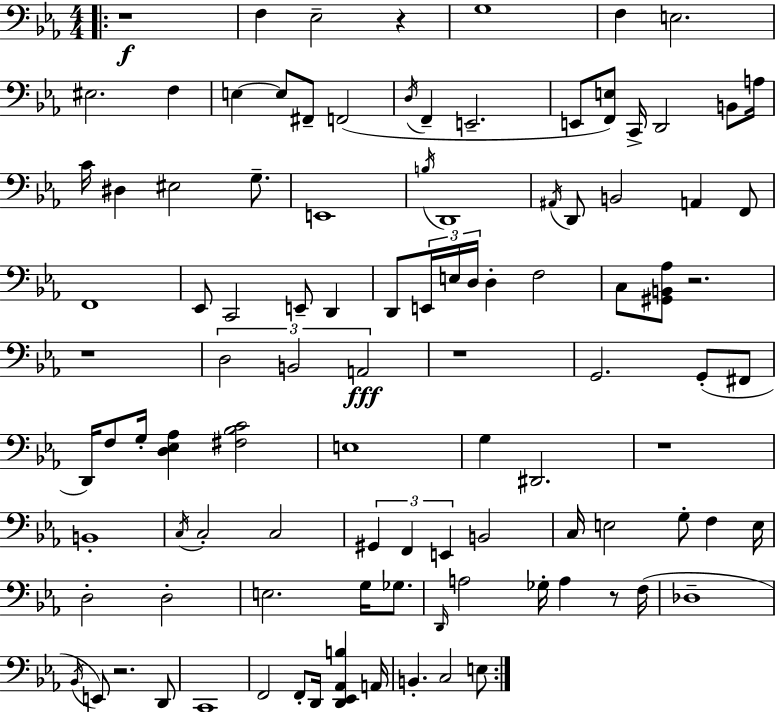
{
  \clef bass
  \numericTimeSignature
  \time 4/4
  \key ees \major
  \repeat volta 2 { \bar ".|:" r1\f | f4 ees2-- r4 | g1 | f4 e2. | \break eis2. f4 | e4~ e8 fis,8-- f,2( | \acciaccatura { d16 } f,4-- e,2.-- | e,8 <f, e>8) c,16-> d,2 b,8 a16 | \break c'16 dis4 eis2 g8.-- | e,1 | \acciaccatura { b16 } d,1 | \acciaccatura { ais,16 } d,8 b,2 a,4 f,8 | \break f,1 | ees,8 c,2 e,8-- d,4 | d,8 \tuplet 3/2 { e,16 e16 d16 } d4-. f2 | c8 <gis, b, aes>8 r2. | \break r1 | \tuplet 3/2 { d2 b,2 a,2\fff } | r1 | g,2. g,8-.( fis,8 | \break d,16) f8 g16-. <d ees aes>4 <fis bes c'>2 | e1 | g4 dis,2. | r1 | \break b,1-. | \acciaccatura { c16 } c2-. c2 | \tuplet 3/2 { gis,4 f,4 e,4 } b,2 | c16 e2 g8-. f4 e16 | \break d2-. d2-. | e2. g16 ges8. | \grace { d,16 } a2 ges16-. a4 r8 f16( | des1-- | \break \acciaccatura { bes,16 }) e,8 r2. d,8 | c,1 | f,2 f,8-. d,16 <d, ees, aes, b>4 a,16 | b,4.-. c2 e8 | \break }
}